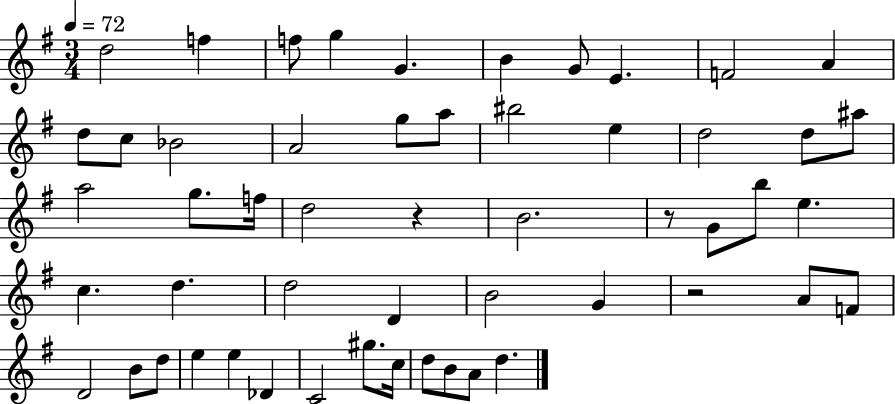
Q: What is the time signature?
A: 3/4